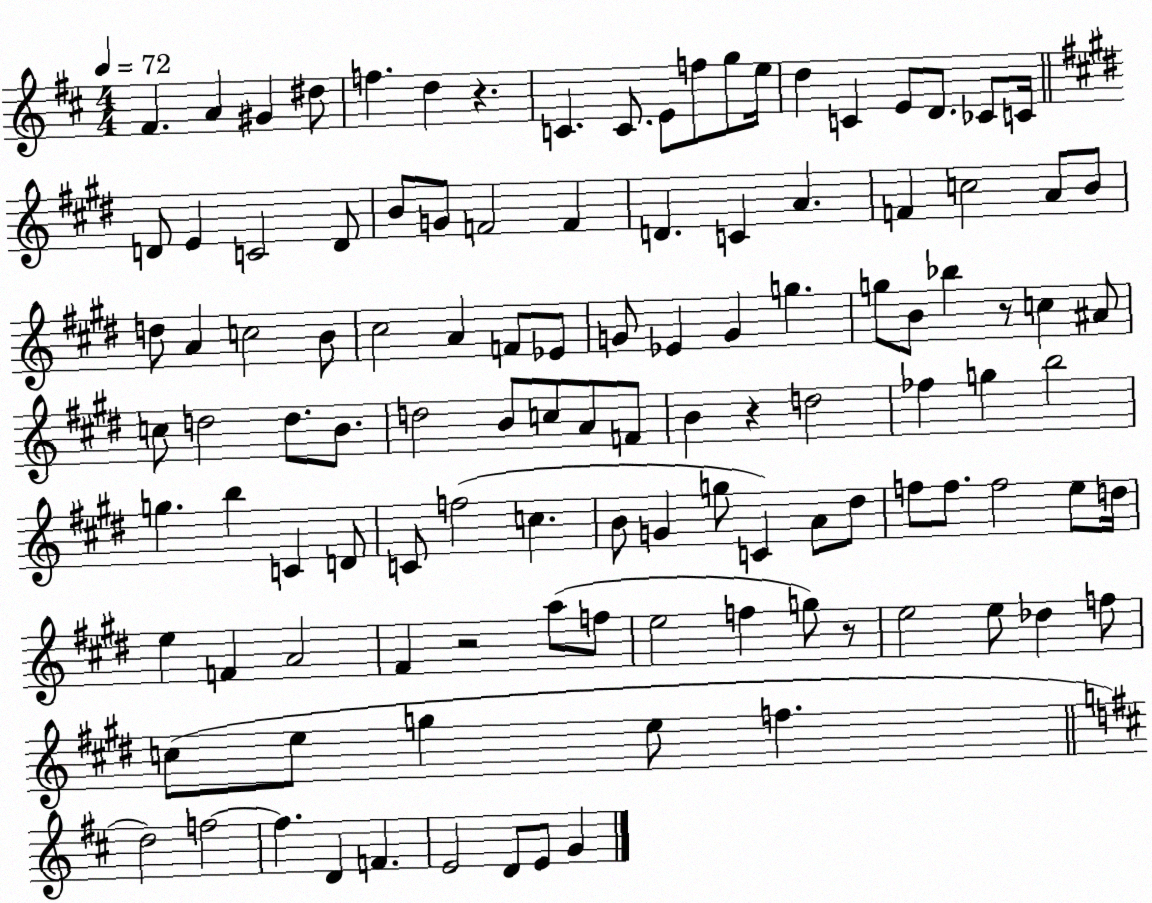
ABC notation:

X:1
T:
M:4/4
L:1/8
Q:1/4=72
K:D
F3 A2 ^G2 ^d | =f3 d2 z3 | =C3 =C3/2 E =f g e/2 | d2 =C2 E D3/2 _C =C/2 ||
K:E
=D E2 =C4 =D | B =G =F4 =F2 | =D3 =C2 A3 | =F2 =c4 A B |
=d A2 =c4 B | c4 A2 =F _E | =G _E2 =G2 =g3 | =g B _b2 z =c2 ^A |
=c =d4 =d3/2 B3/2 | =d4 B =c A =F | B2 z2 =d4 | _f2 =g2 b4 |
=g3 b2 =C2 =D | =C (=f4 =c3 | B =G2 =g =C2) A d | =f =f3/2 =f4 e =d/2 |
e2 =F2 A4 | F2 z4 (a =f | e4 =f2 =g) z | e4 e _d2 =f |
(=c e =g2 e =f3 ||
K:Bm
d4) =f4- | =f3 D2 =F3 | E4 D E G2 |]